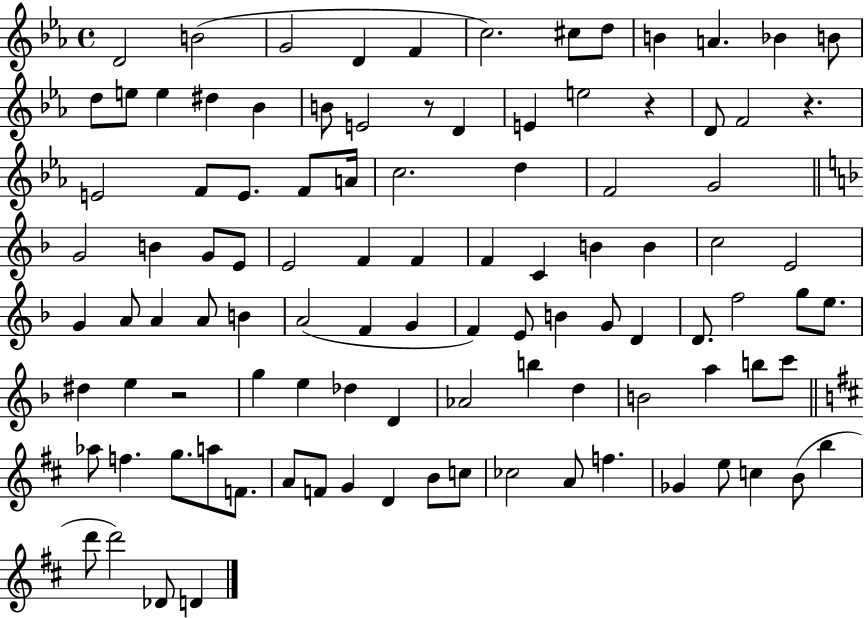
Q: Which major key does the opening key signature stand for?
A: Eb major